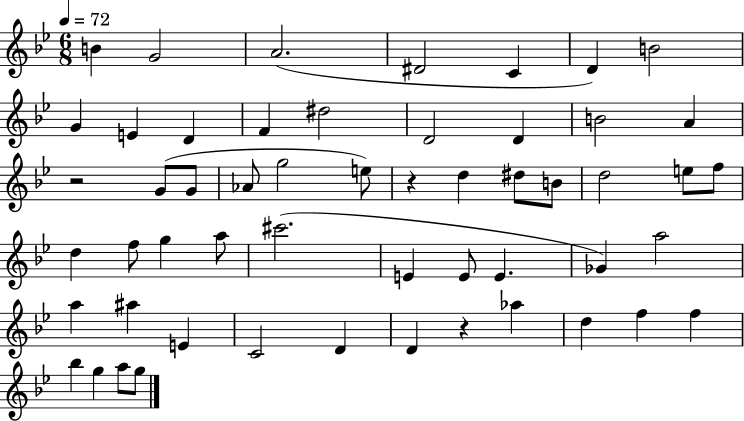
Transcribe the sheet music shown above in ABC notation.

X:1
T:
M:6/8
L:1/8
Q:1/4=72
K:Bb
=B2 G4 | (A6 | ^D4 C2 | D2) =B4 |
G2 =E2 D2 | F2 ^d4 | D4 D2 | =B4 A2 |
z4 (G G | _A g4 =e) | z2 d2 ^d =B | d4 =e f |
d2 f g2 a | (^c'6 | =E2 =E =E3 | _G2) a4 |
a2 ^a2 =E2 | C4 D2 | D2 z2 _a2 | d2 f2 f2 |
b2 g2 a g |]